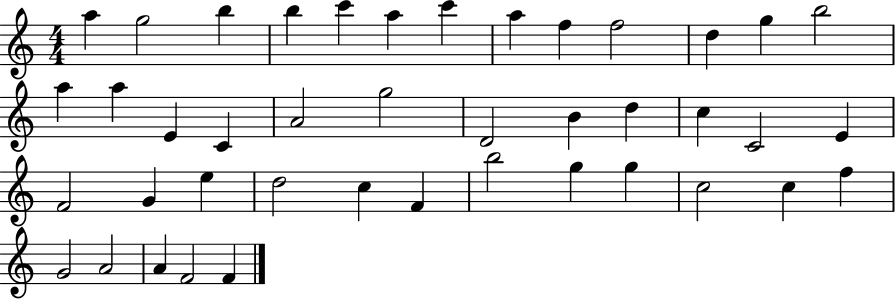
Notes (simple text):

A5/q G5/h B5/q B5/q C6/q A5/q C6/q A5/q F5/q F5/h D5/q G5/q B5/h A5/q A5/q E4/q C4/q A4/h G5/h D4/h B4/q D5/q C5/q C4/h E4/q F4/h G4/q E5/q D5/h C5/q F4/q B5/h G5/q G5/q C5/h C5/q F5/q G4/h A4/h A4/q F4/h F4/q